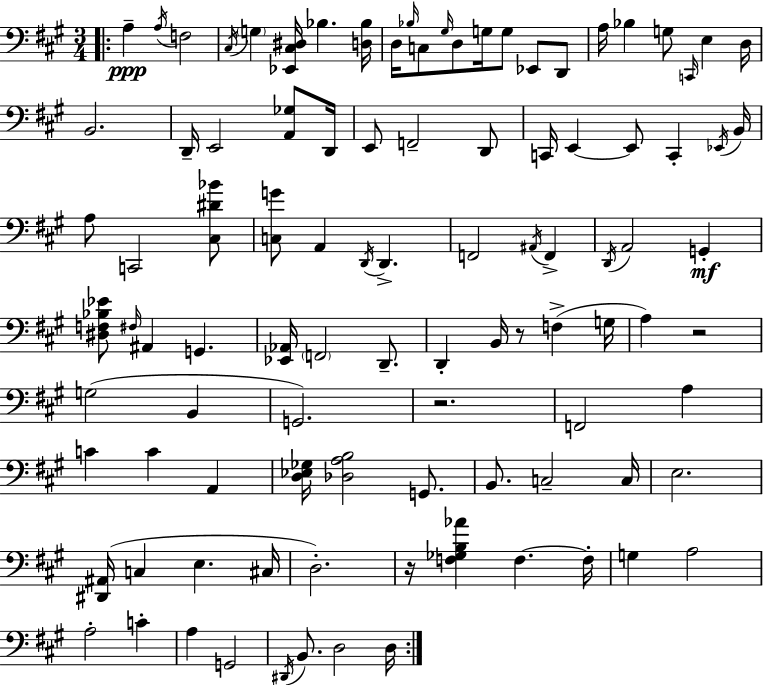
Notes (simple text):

A3/q {A3/s} F3/h {C#3/s} G3/q [Eb2,C#3,D#3]/s Bb3/q. [D3,Bb3]/s D3/s {Bb3/s} C3/e {G#3/s} D3/e G3/s G3/e Eb2/e D2/e A3/s Bb3/q G3/e {C2/s} E3/q D3/s B2/h. D2/s E2/h [A2,Gb3]/e D2/s E2/e F2/h D2/e C2/s E2/q E2/e C2/q {Eb2/s} B2/s A3/e C2/h [C#3,D#4,Bb4]/e [C3,G4]/e A2/q {D2/s} D2/q. F2/h {A#2/s} F2/q {D2/s} A2/h G2/q [D#3,F3,Bb3,Eb4]/e {F#3/s} A#2/q G2/q. [Eb2,Ab2]/s F2/h D2/e. D2/q B2/s R/e F3/q G3/s A3/q R/h G3/h B2/q G2/h. R/h. F2/h A3/q C4/q C4/q A2/q [D3,Eb3,Gb3]/s [Db3,A3,B3]/h G2/e. B2/e. C3/h C3/s E3/h. [D#2,A#2]/s C3/q E3/q. C#3/s D3/h. R/s [F3,Gb3,B3,Ab4]/q F3/q. F3/s G3/q A3/h A3/h C4/q A3/q G2/h {D#2/s} B2/e. D3/h D3/s